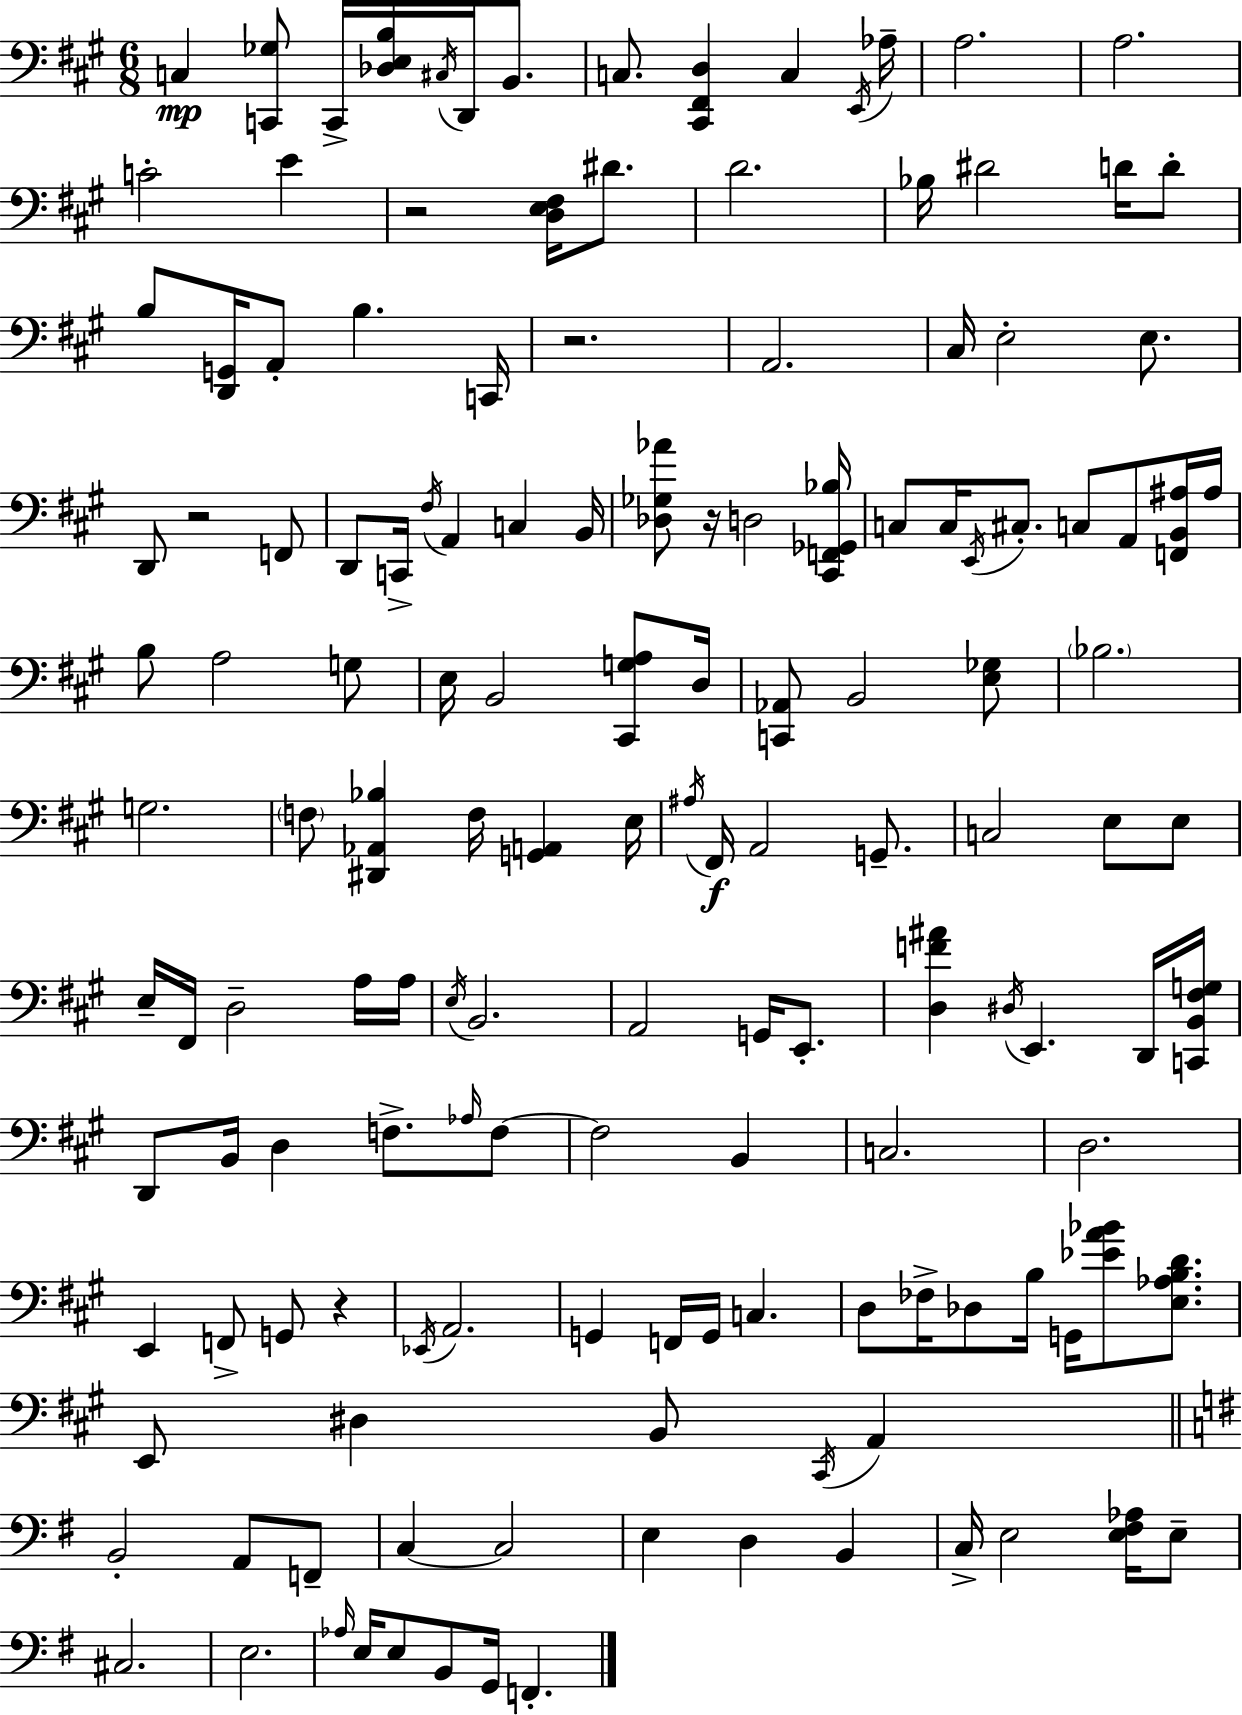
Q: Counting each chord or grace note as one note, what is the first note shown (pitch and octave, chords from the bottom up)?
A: C3